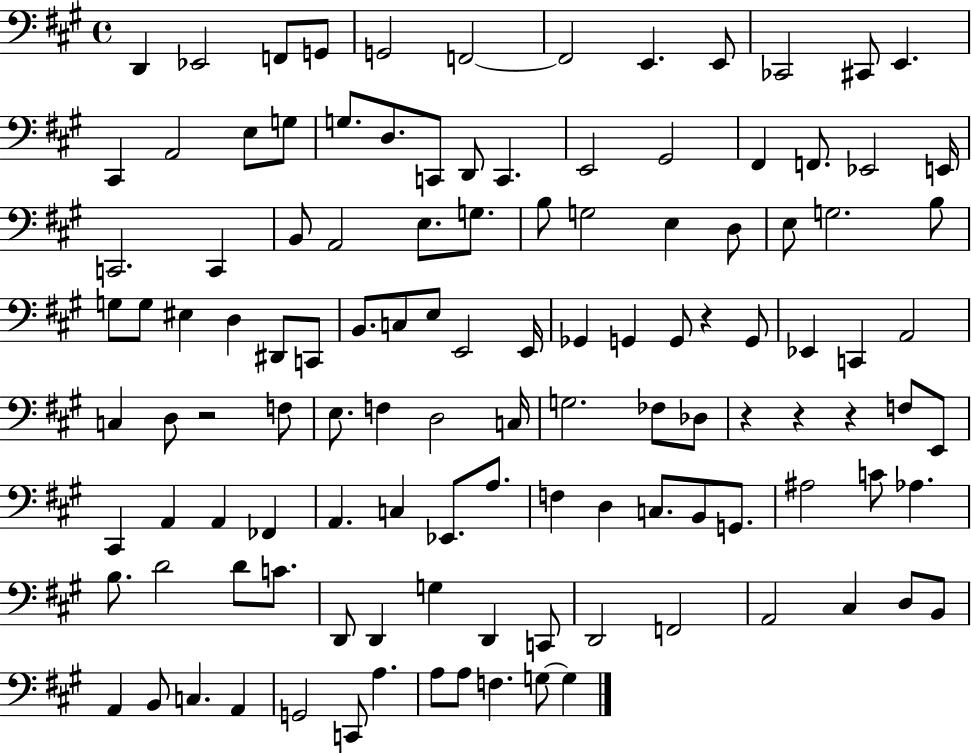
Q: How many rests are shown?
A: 5